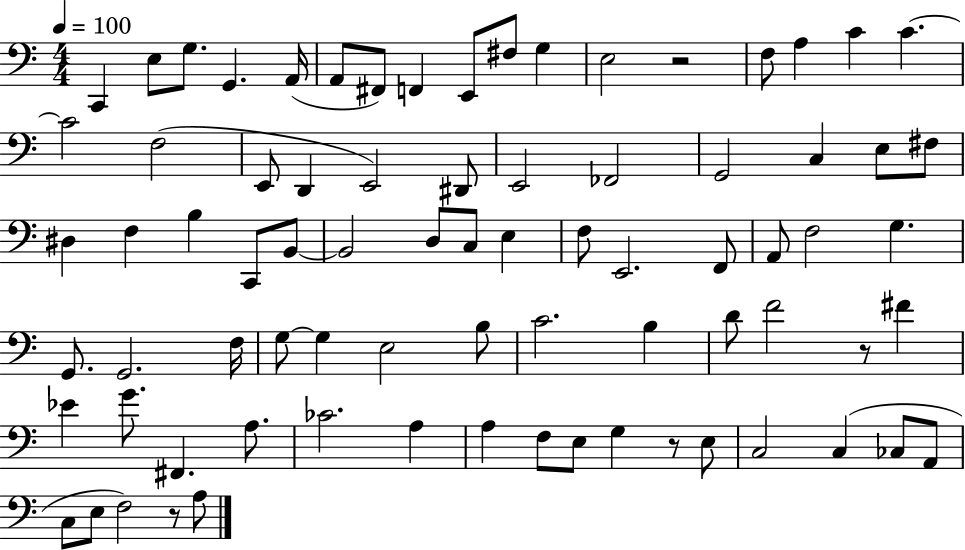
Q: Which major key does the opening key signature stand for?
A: C major